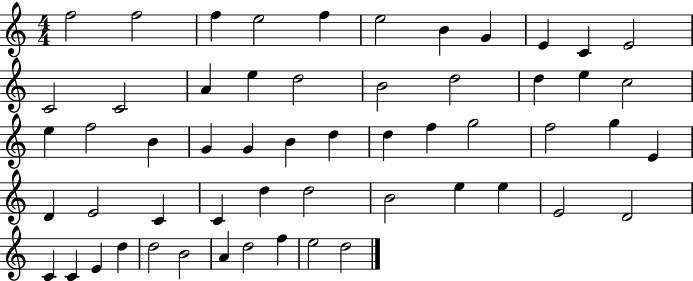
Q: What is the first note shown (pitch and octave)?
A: F5